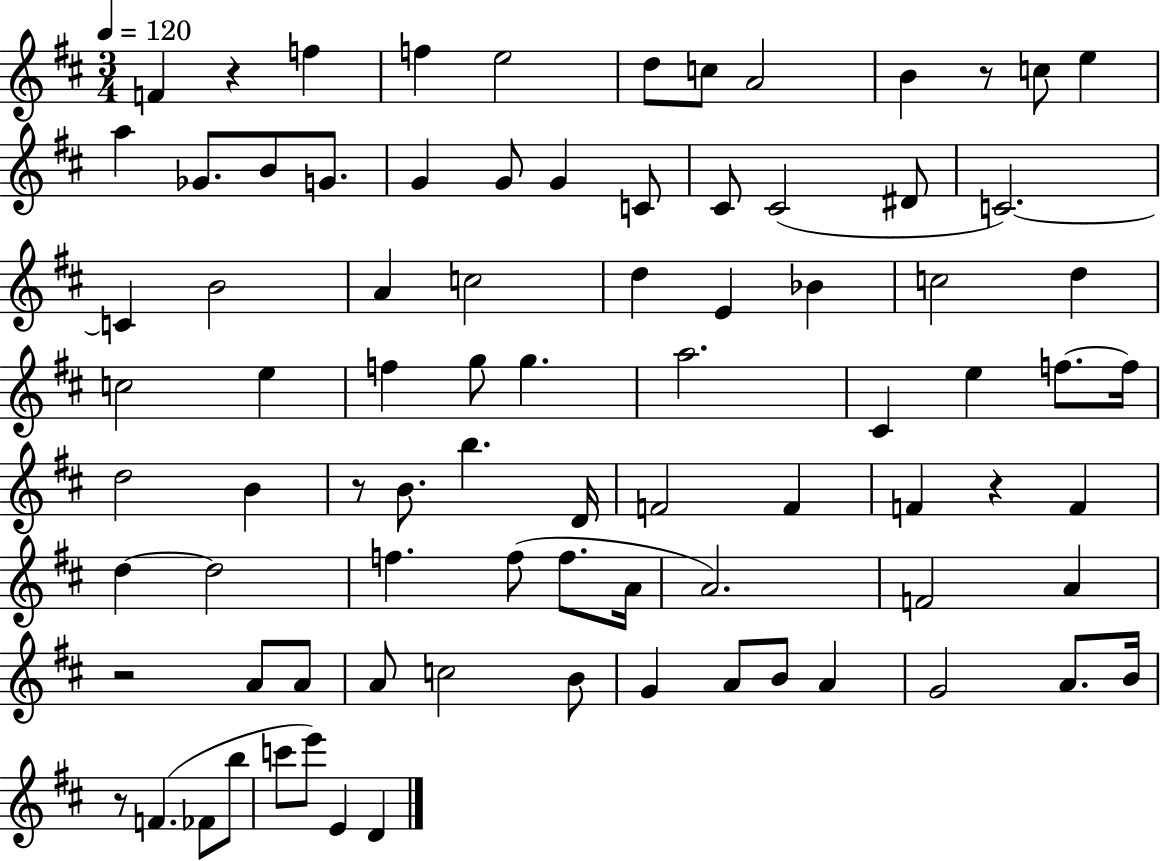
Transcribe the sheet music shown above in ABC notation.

X:1
T:
M:3/4
L:1/8
Q:1/4=120
K:D
=F2 z2 =f2 | =f2 e4 | d =c A4 | B2 z =c e2 |
a2 _G3/2 B =G3/2 | G2 G G2 =C | C (C4 ^D | =C6-) |
=C2 B4 | A2 =c4 | d2 E2 _B2 | =c4 d2 |
=c4 e2 | =f2 g g3 | a6 | C2 e2 =f3/2- =f/2 |
d4 B2 | z B3/2 b3 D/2 | =F4 =F2 | =F2 z2 =F2 |
d2- d4 | =f3 (=f =f3/2 A/2 | A6) | =F4 A2 |
z4 A A | A =c4 B | G2 A B A2 | G4 A3/2 B/2 |
z (=F3 _F b | =c' e') E2 D2 |]